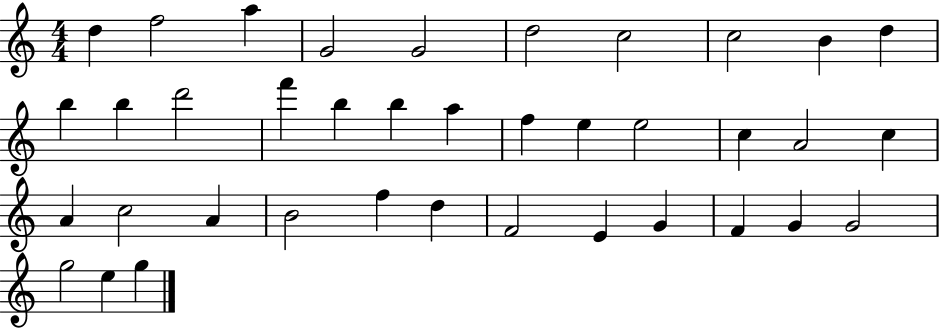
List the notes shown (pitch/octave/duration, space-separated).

D5/q F5/h A5/q G4/h G4/h D5/h C5/h C5/h B4/q D5/q B5/q B5/q D6/h F6/q B5/q B5/q A5/q F5/q E5/q E5/h C5/q A4/h C5/q A4/q C5/h A4/q B4/h F5/q D5/q F4/h E4/q G4/q F4/q G4/q G4/h G5/h E5/q G5/q